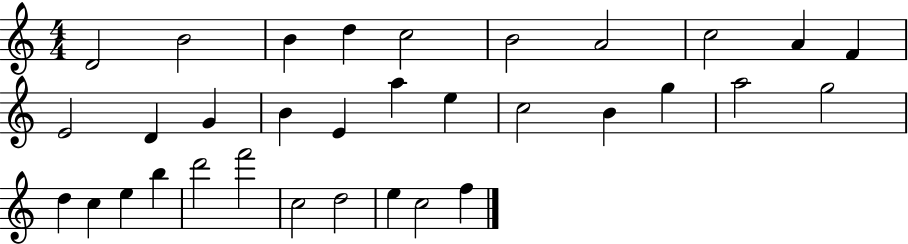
{
  \clef treble
  \numericTimeSignature
  \time 4/4
  \key c \major
  d'2 b'2 | b'4 d''4 c''2 | b'2 a'2 | c''2 a'4 f'4 | \break e'2 d'4 g'4 | b'4 e'4 a''4 e''4 | c''2 b'4 g''4 | a''2 g''2 | \break d''4 c''4 e''4 b''4 | d'''2 f'''2 | c''2 d''2 | e''4 c''2 f''4 | \break \bar "|."
}